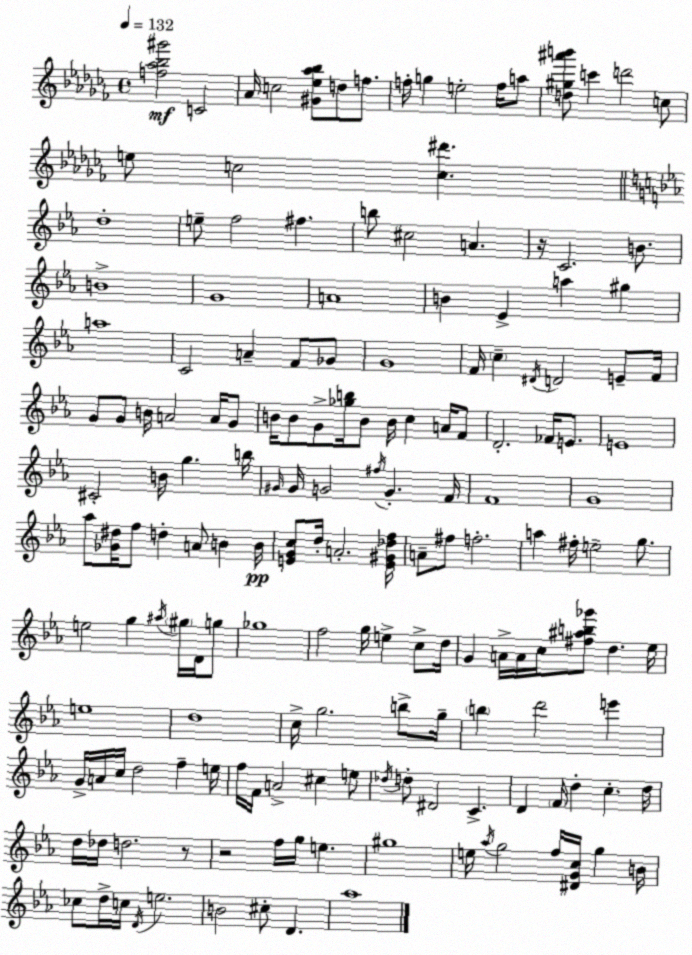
X:1
T:
M:C
L:1/8
Q:1/4=132
K:Abm
!mf![=fab^g']4 =C4 | A/2 =c4 [^Geab] =d =f3/2 | .=f/2 =g2 .=e4 =f/2 =a | [=d^g^a'=b'] =c'2 =d'4 =c |
=e =c4 [=c^d']3 ||
K:Eb
.d8 | !tenuto!=e f4 ^f3 | =b ^c4 =A3 | z/2 C6 =B3/2 |
!accent!=B8 | G8 | =A8 | =B2 !accent!E2 =a2 ^g2 |
=a8 | C4 !tenuto!=A2 F _G | G8 | F/2 !tenuto!c2 {/^D/2} =D4 !tenuto!=E F/2 |
G G =B/2 =A4 =A/2 G | =B/2 =B !accent!G [_g=b]/2 =B =B/2 c2 =A/2 F | .D6 _F/2 =E3/2 | =E8 |
.^C4 =B/2 g3 =b/2 | {^G/2} ^G/2 =G4 {/^f/2} .=G3 =F/2 | F8 | G8 |
a [_G^d]/2 f .=d2 =A =B2 !pp!=B/2 | [=EGc] .d/2 .=A6 [=E^G_df]/2 | !tenuto!=A ^f .=f6 | =a2 .^f/2 !tenuto!=e4 g3/2 |
=e4 g2 {/^a/2} ^g/2 D/2 =g | _g8 | f4 g/2 !accent!=e2 !accent!c d/2 | G2 !accent!=A/2 =A/2 c/2 [^f^a=b_g'] d3 e/2 |
=e8 | d8 | !accent!c/2 g6 !accent!=b !tenuto!g/2 | =b2 d'4 =e'2 |
!accent!G/2 =A/2 c/2 d4 !tenuto!f2 =e/2 | f/2 F/2 !accent!=A4 ^c2 =e | {/_d/2} .=d ^D4 !accent!C3 | D2 F/2 .d2 .c3 d/2 |
d/2 _d/2 =d6 z | z4 f/2 g/2 =e3 | ^g8 | =e/2 {/a/2} g4 f/2 [^DGc]/2 g2 =B/2 |
_c !accent!d/2 =c/2 {/D/2} =e6 | =B4 .^c D3 | a8 |]